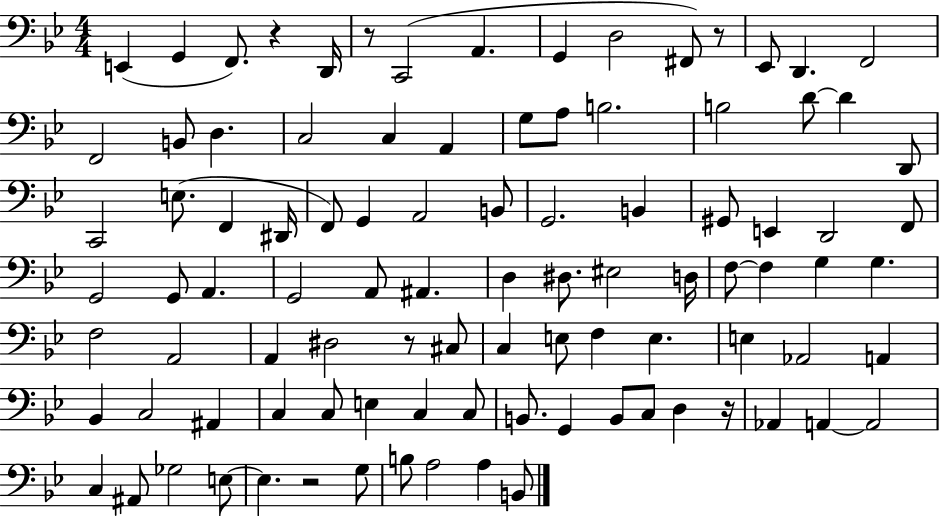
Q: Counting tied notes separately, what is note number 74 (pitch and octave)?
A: B2